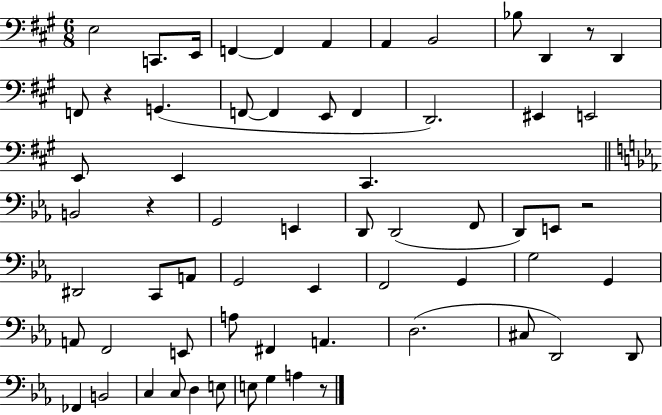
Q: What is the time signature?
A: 6/8